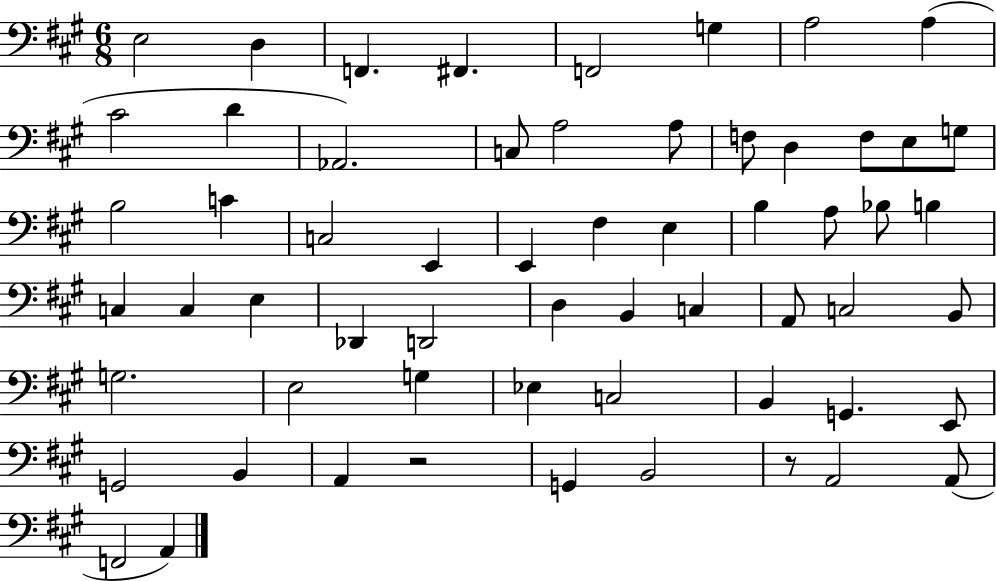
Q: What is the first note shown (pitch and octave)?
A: E3